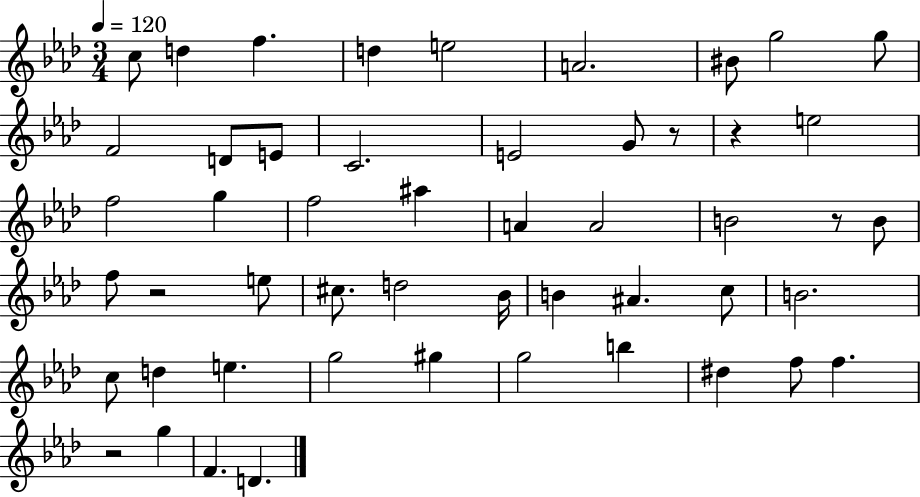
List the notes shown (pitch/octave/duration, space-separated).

C5/e D5/q F5/q. D5/q E5/h A4/h. B#4/e G5/h G5/e F4/h D4/e E4/e C4/h. E4/h G4/e R/e R/q E5/h F5/h G5/q F5/h A#5/q A4/q A4/h B4/h R/e B4/e F5/e R/h E5/e C#5/e. D5/h Bb4/s B4/q A#4/q. C5/e B4/h. C5/e D5/q E5/q. G5/h G#5/q G5/h B5/q D#5/q F5/e F5/q. R/h G5/q F4/q. D4/q.